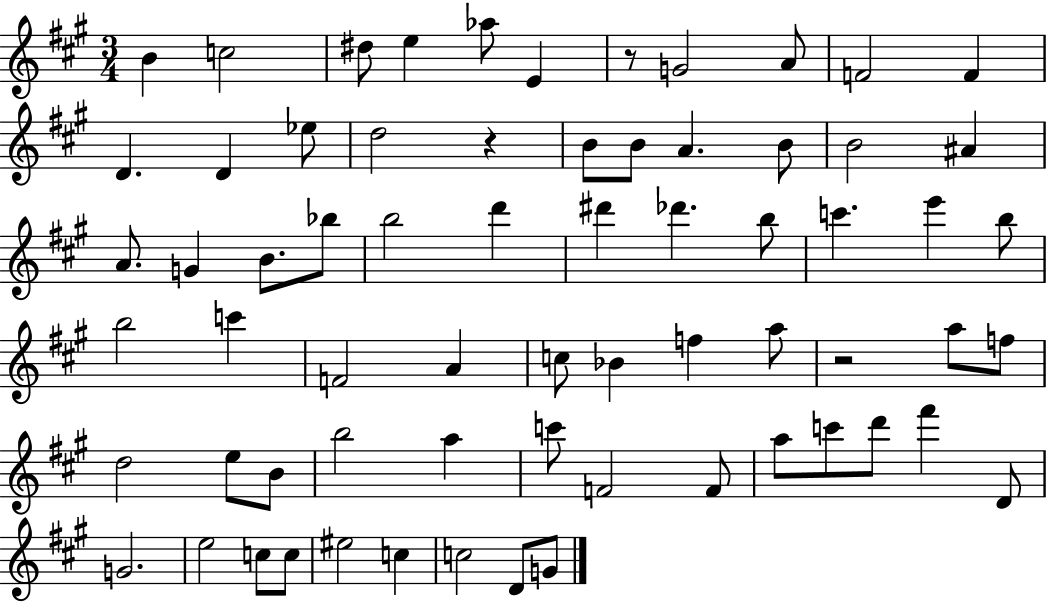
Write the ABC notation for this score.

X:1
T:
M:3/4
L:1/8
K:A
B2 =c4 | ^d e2 _a E2 | z =G4 A | =F4 =F2 |
D3 D2 _e | d4 z2 | B B A3 B | B4 ^A2 |
A3/2 =G2 B3/2 _b | b4 d'2 | ^d'2 _d'3 b | =c'3 e'2 b |
b4 =c'2 | =F4 A2 | =c _B2 =f2 a | z4 a =f |
d4 e B | b4 a2 | =c' =F4 =F | a =c' d' f'2 D |
=G6 | e4 =c =c | ^e4 =c2 | =c4 D =G |]